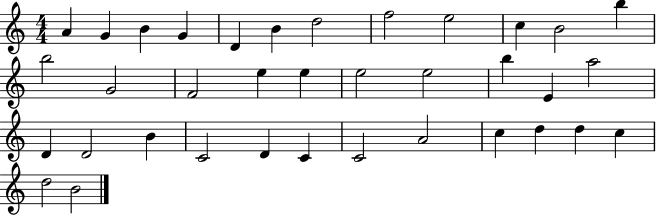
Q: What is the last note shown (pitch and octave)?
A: B4